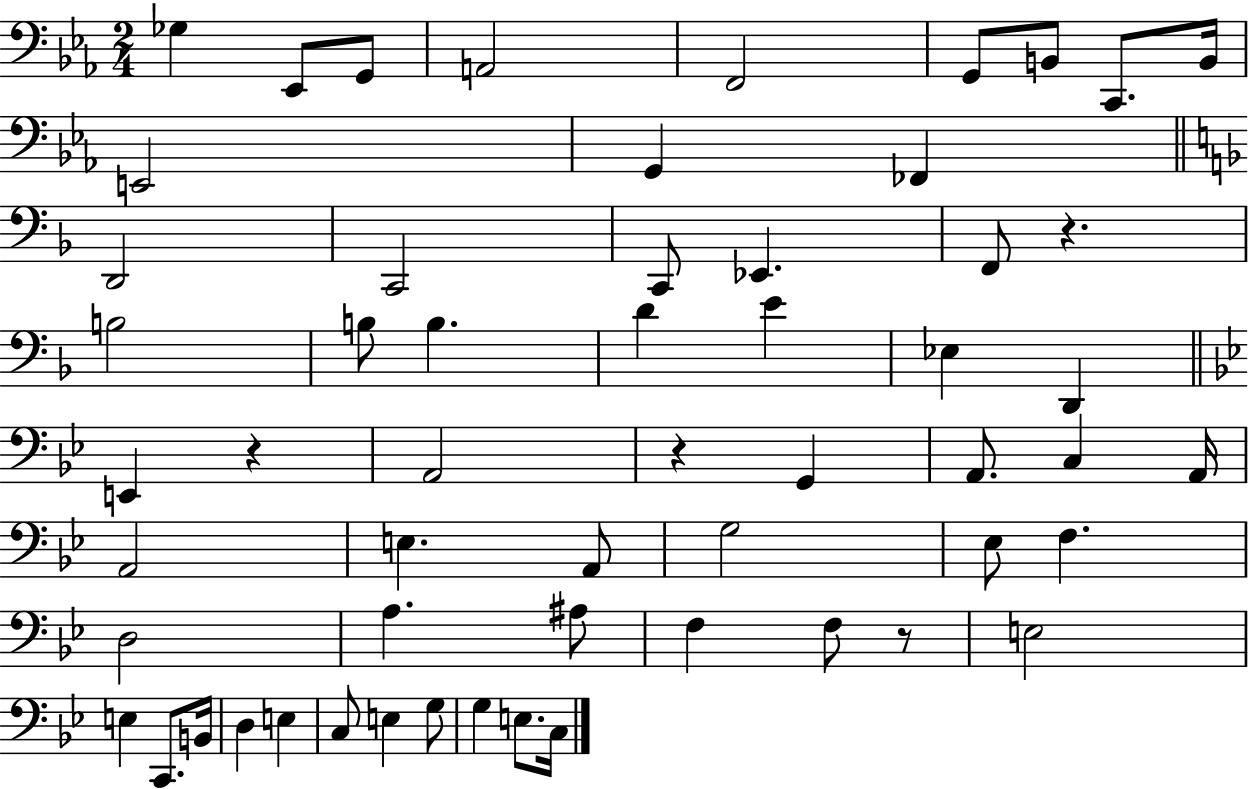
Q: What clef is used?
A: bass